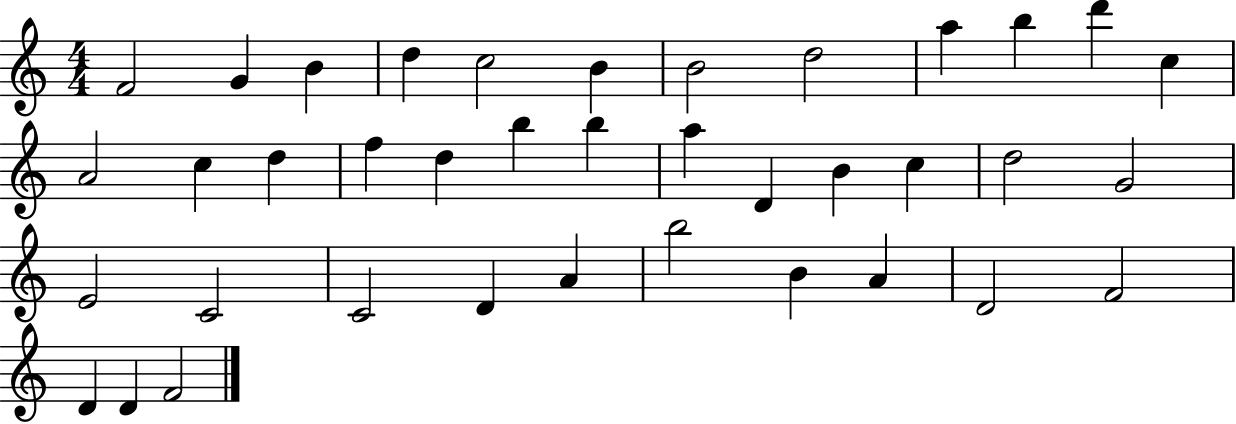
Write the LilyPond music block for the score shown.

{
  \clef treble
  \numericTimeSignature
  \time 4/4
  \key c \major
  f'2 g'4 b'4 | d''4 c''2 b'4 | b'2 d''2 | a''4 b''4 d'''4 c''4 | \break a'2 c''4 d''4 | f''4 d''4 b''4 b''4 | a''4 d'4 b'4 c''4 | d''2 g'2 | \break e'2 c'2 | c'2 d'4 a'4 | b''2 b'4 a'4 | d'2 f'2 | \break d'4 d'4 f'2 | \bar "|."
}